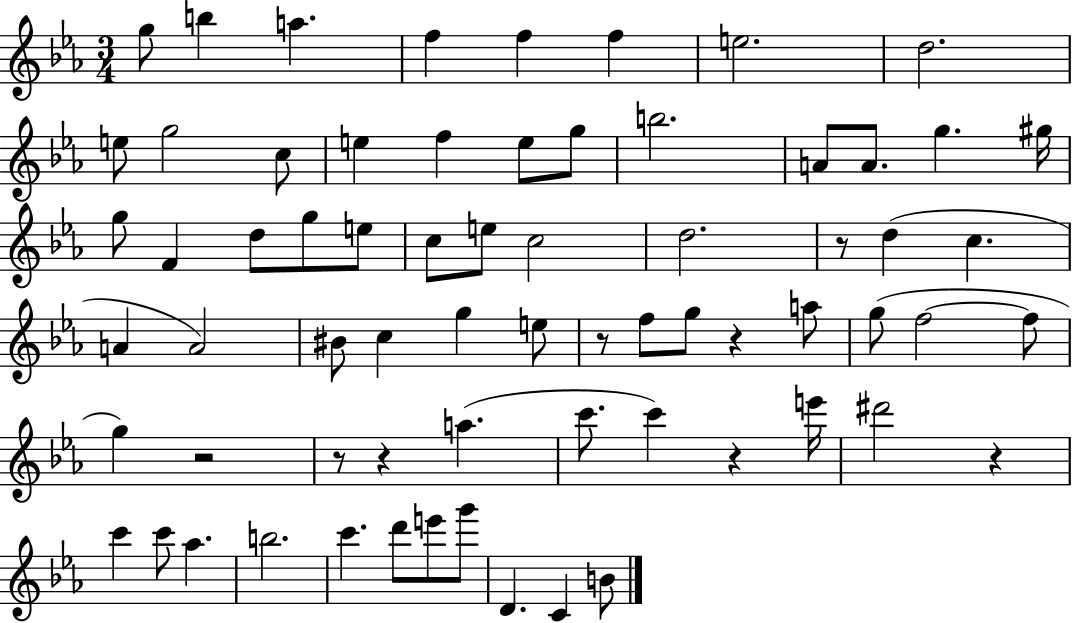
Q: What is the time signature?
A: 3/4